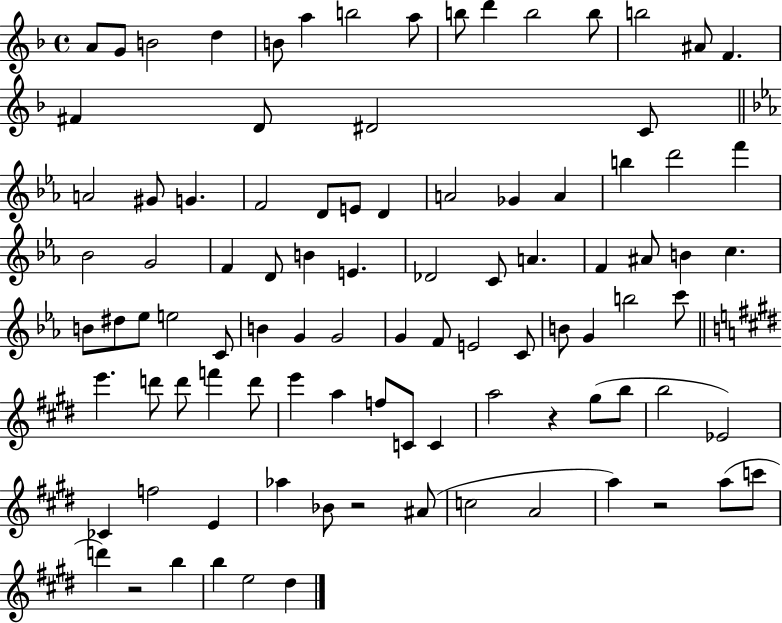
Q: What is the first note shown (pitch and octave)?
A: A4